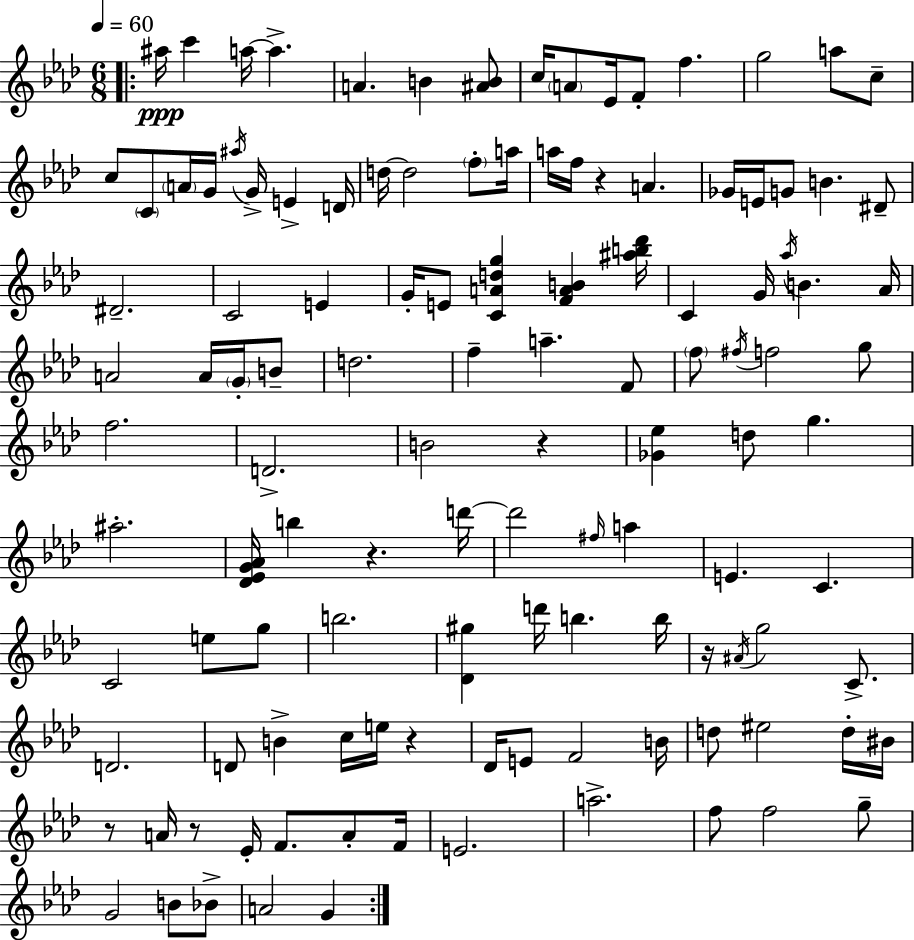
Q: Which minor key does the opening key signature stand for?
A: F minor